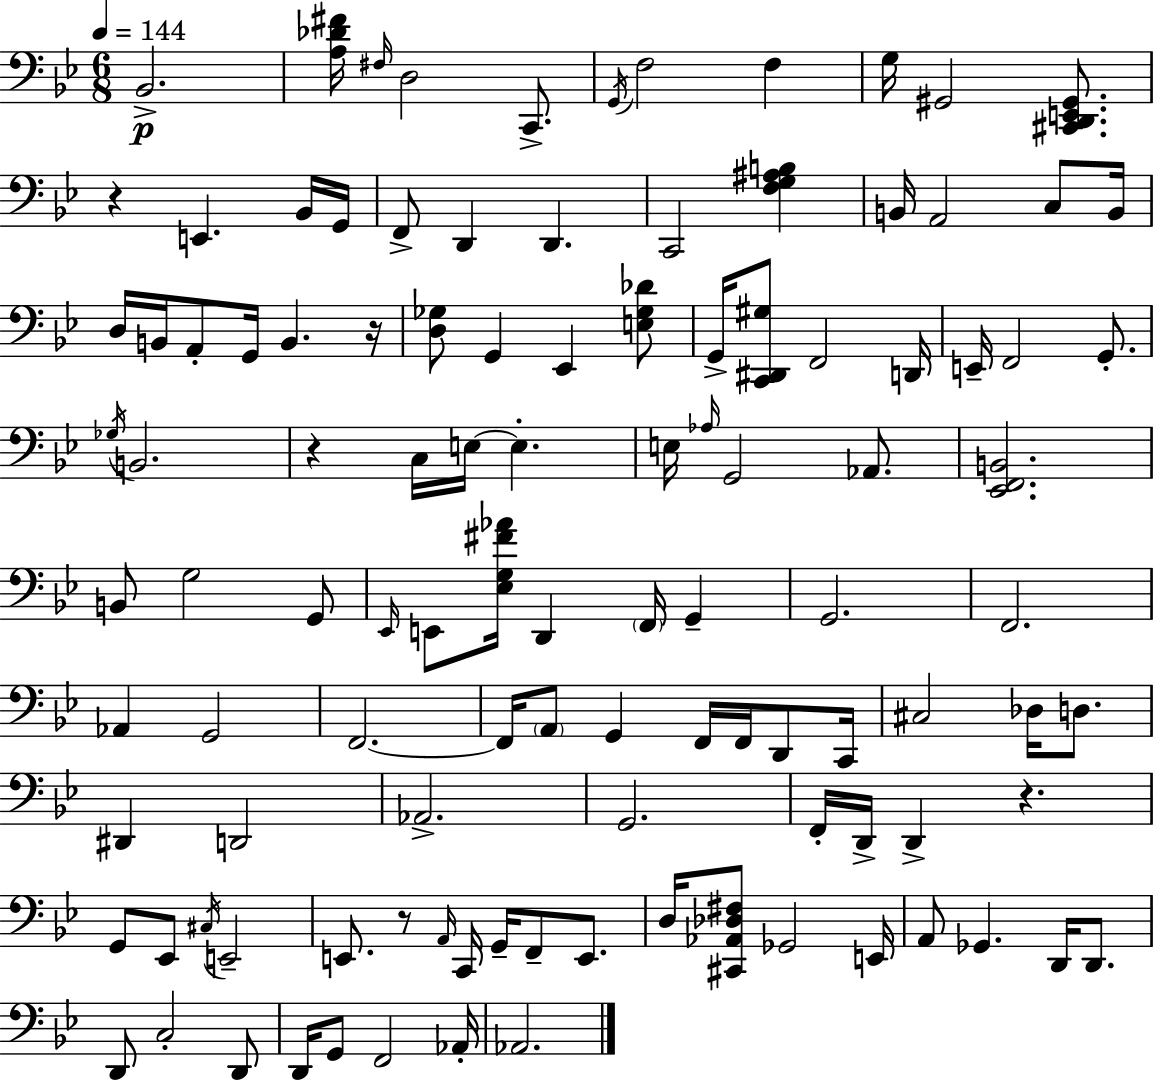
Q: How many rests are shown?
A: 5